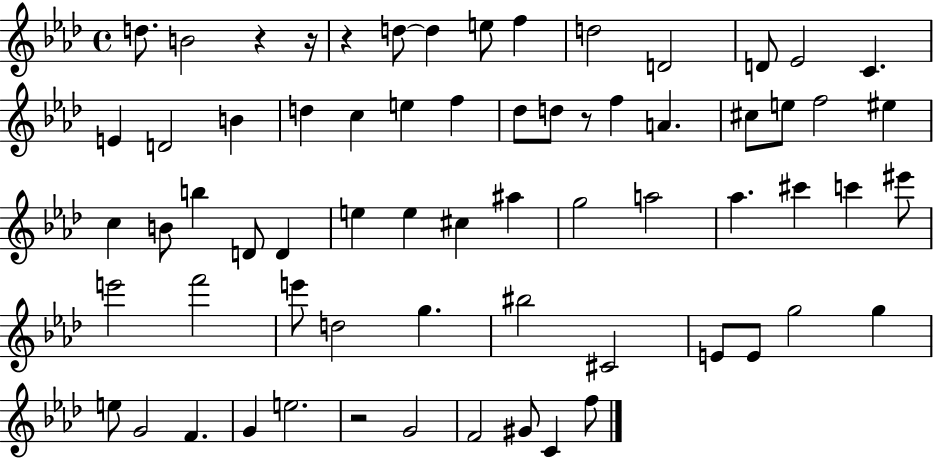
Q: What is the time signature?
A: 4/4